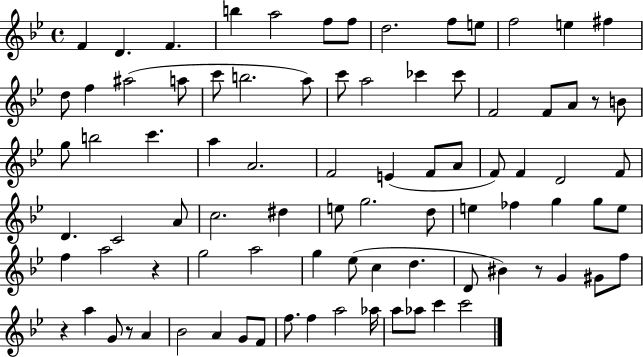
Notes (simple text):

F4/q D4/q. F4/q. B5/q A5/h F5/e F5/e D5/h. F5/e E5/e F5/h E5/q F#5/q D5/e F5/q A#5/h A5/e C6/e B5/h. A5/e C6/e A5/h Cb6/q Cb6/e F4/h F4/e A4/e R/e B4/e G5/e B5/h C6/q. A5/q A4/h. F4/h E4/q F4/e A4/e F4/e F4/q D4/h F4/e D4/q. C4/h A4/e C5/h. D#5/q E5/e G5/h. D5/e E5/q Fb5/q G5/q G5/e E5/e F5/q A5/h R/q G5/h A5/h G5/q Eb5/e C5/q D5/q. D4/e B#4/q R/e G4/q G#4/e F5/e R/q A5/q G4/e R/e A4/q Bb4/h A4/q G4/e F4/e F5/e. F5/q A5/h Ab5/s A5/e Ab5/e C6/q C6/h